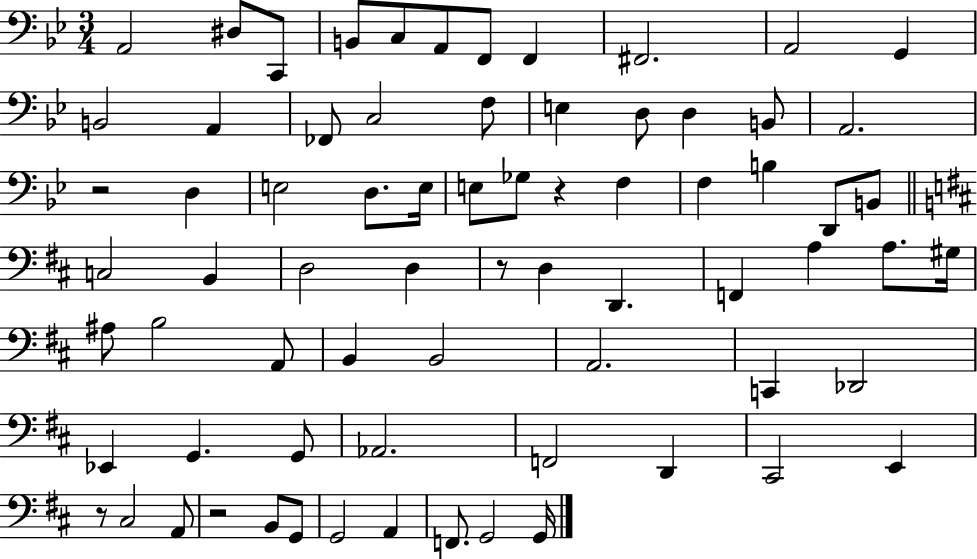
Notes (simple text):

A2/h D#3/e C2/e B2/e C3/e A2/e F2/e F2/q F#2/h. A2/h G2/q B2/h A2/q Fb2/e C3/h F3/e E3/q D3/e D3/q B2/e A2/h. R/h D3/q E3/h D3/e. E3/s E3/e Gb3/e R/q F3/q F3/q B3/q D2/e B2/e C3/h B2/q D3/h D3/q R/e D3/q D2/q. F2/q A3/q A3/e. G#3/s A#3/e B3/h A2/e B2/q B2/h A2/h. C2/q Db2/h Eb2/q G2/q. G2/e Ab2/h. F2/h D2/q C#2/h E2/q R/e C#3/h A2/e R/h B2/e G2/e G2/h A2/q F2/e. G2/h G2/s